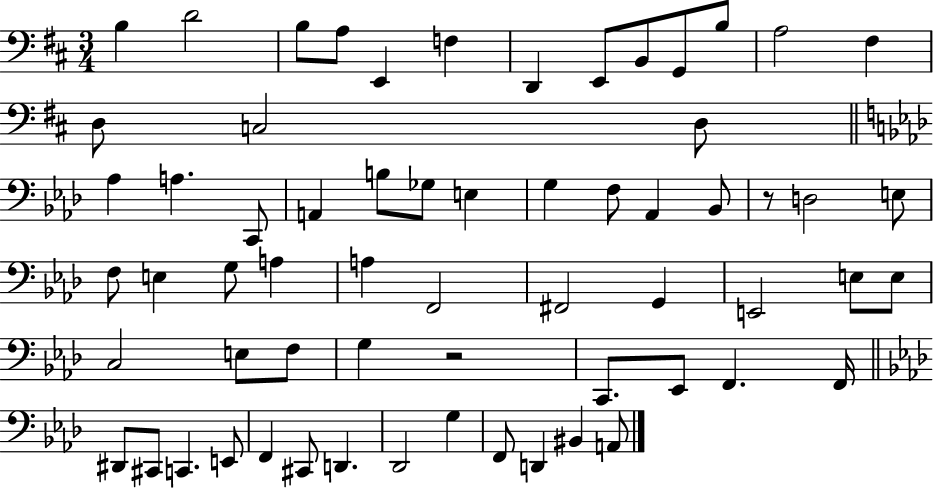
B3/q D4/h B3/e A3/e E2/q F3/q D2/q E2/e B2/e G2/e B3/e A3/h F#3/q D3/e C3/h D3/e Ab3/q A3/q. C2/e A2/q B3/e Gb3/e E3/q G3/q F3/e Ab2/q Bb2/e R/e D3/h E3/e F3/e E3/q G3/e A3/q A3/q F2/h F#2/h G2/q E2/h E3/e E3/e C3/h E3/e F3/e G3/q R/h C2/e. Eb2/e F2/q. F2/s D#2/e C#2/e C2/q. E2/e F2/q C#2/e D2/q. Db2/h G3/q F2/e D2/q B#2/q A2/e